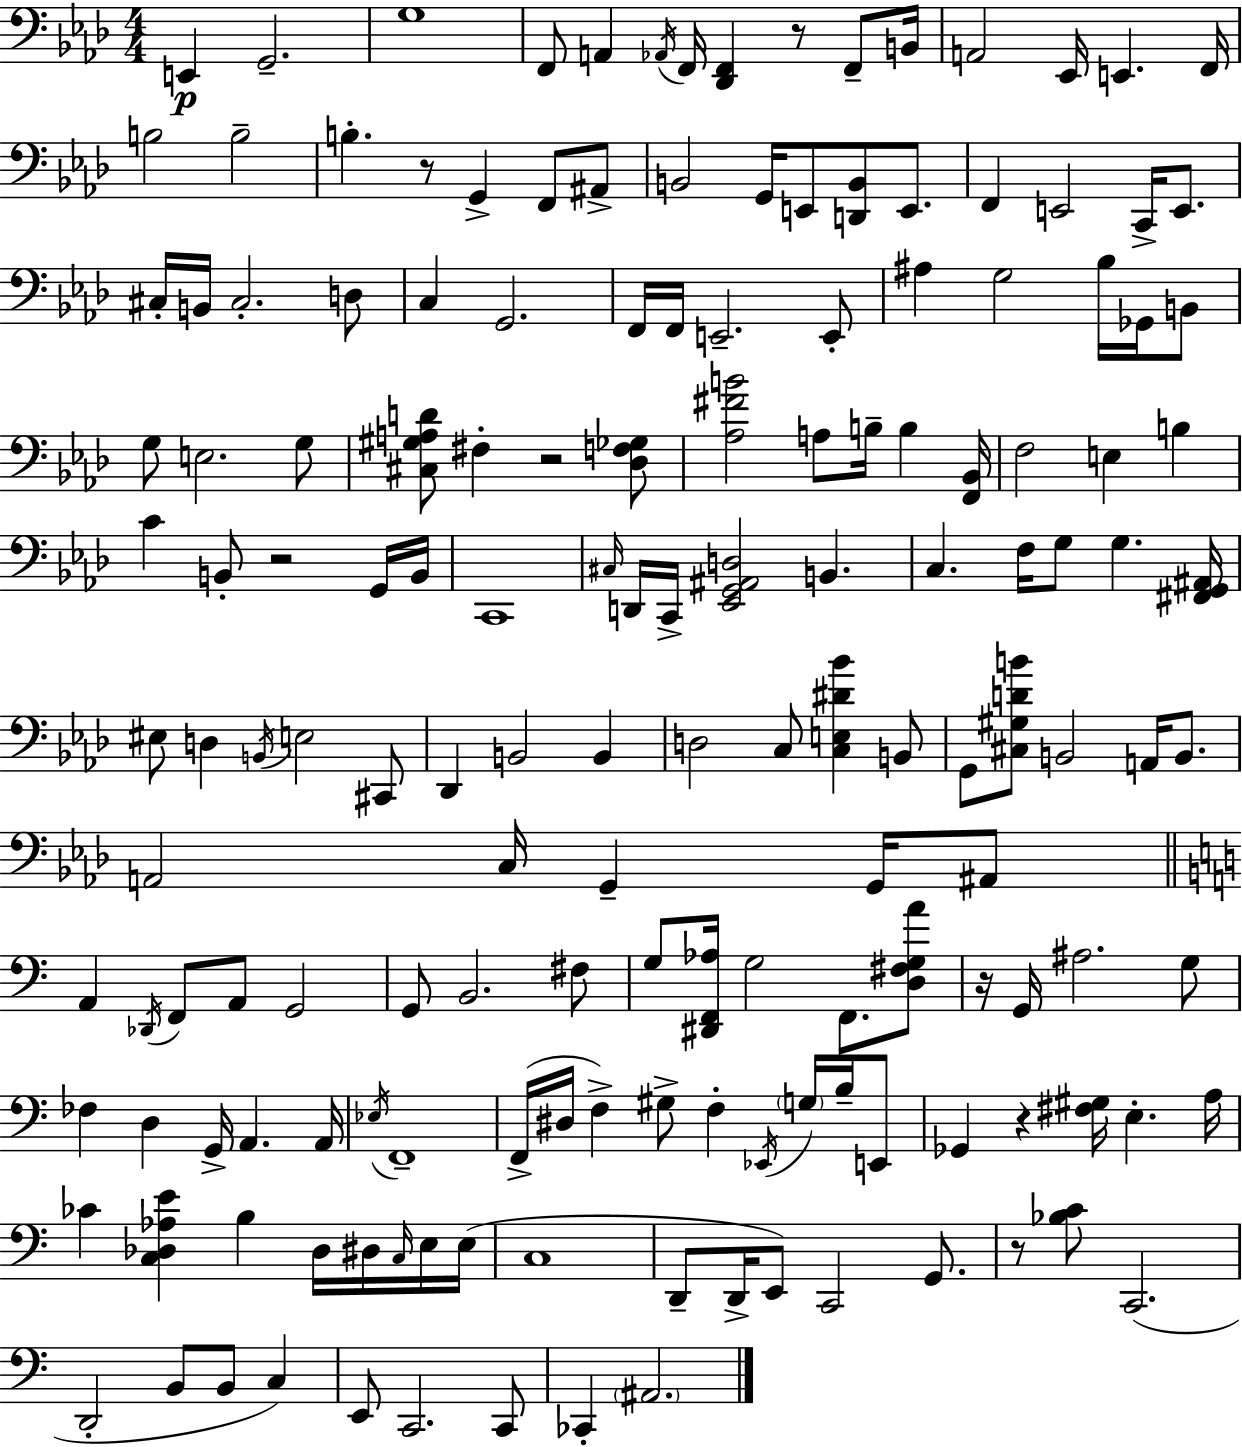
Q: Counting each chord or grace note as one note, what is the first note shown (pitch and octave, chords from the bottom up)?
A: E2